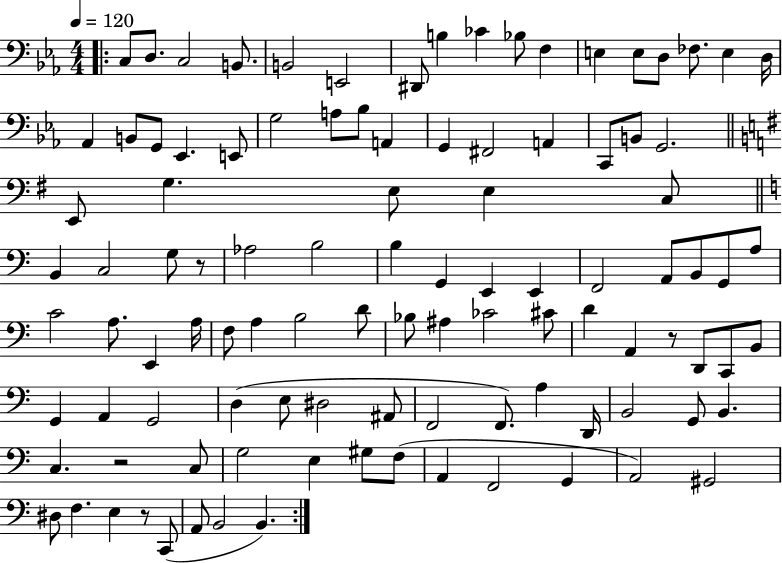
{
  \clef bass
  \numericTimeSignature
  \time 4/4
  \key ees \major
  \tempo 4 = 120
  \repeat volta 2 { \bar ".|:" c8 d8. c2 b,8. | b,2 e,2 | dis,8 b4 ces'4 bes8 f4 | e4 e8 d8 fes8. e4 d16 | \break aes,4 b,8 g,8 ees,4. e,8 | g2 a8 bes8 a,4 | g,4 fis,2 a,4 | c,8 b,8 g,2. | \break \bar "||" \break \key g \major e,8 g4. e8 e4 c8 | \bar "||" \break \key c \major b,4 c2 g8 r8 | aes2 b2 | b4 g,4 e,4 e,4 | f,2 a,8 b,8 g,8 a8 | \break c'2 a8. e,4 a16 | f8 a4 b2 d'8 | bes8 ais4 ces'2 cis'8 | d'4 a,4 r8 d,8 c,8 b,8 | \break g,4 a,4 g,2 | d4( e8 dis2 ais,8 | f,2 f,8.) a4 d,16 | b,2 g,8 b,4. | \break c4. r2 c8 | g2 e4 gis8 f8( | a,4 f,2 g,4 | a,2) gis,2 | \break dis8 f4. e4 r8 c,8( | a,8 b,2 b,4.) | }
}